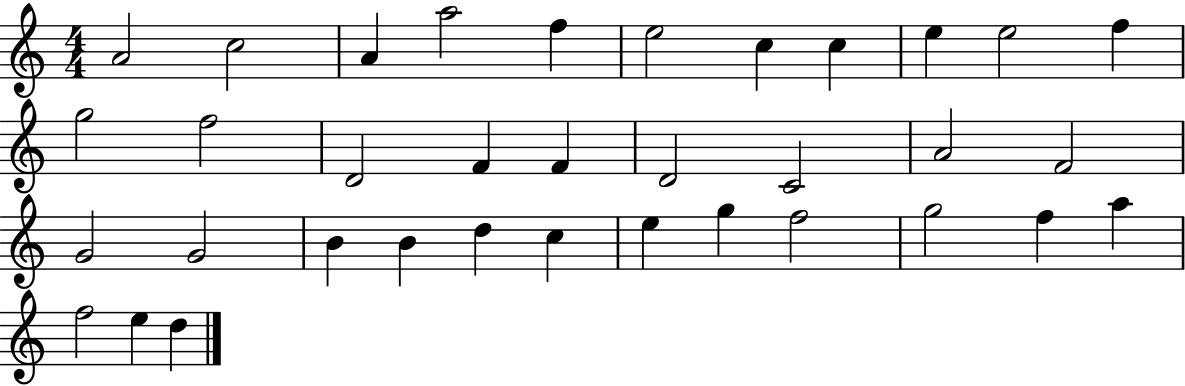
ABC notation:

X:1
T:
M:4/4
L:1/8
K:C
A4 c4 | A2 a4 f2 | e4 c2 c2 | e2 e4 f2 |
g4 f4 | D4 F2 F2 | D4 C4 | A4 F4 |
G4 G4 | B2 B2 d2 c2 | e2 g2 f4 | g4 f2 a2 |
f4 e2 d2 |]